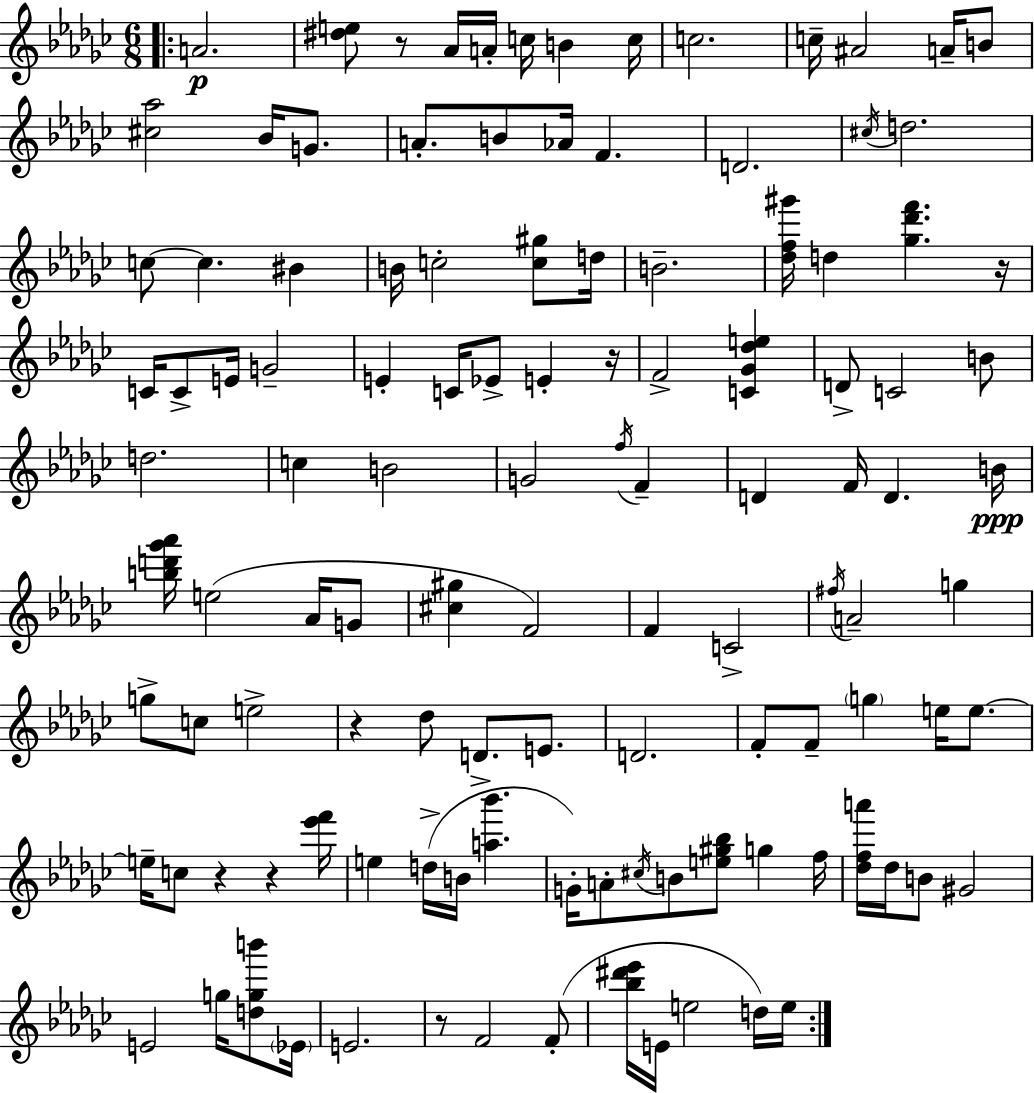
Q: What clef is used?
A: treble